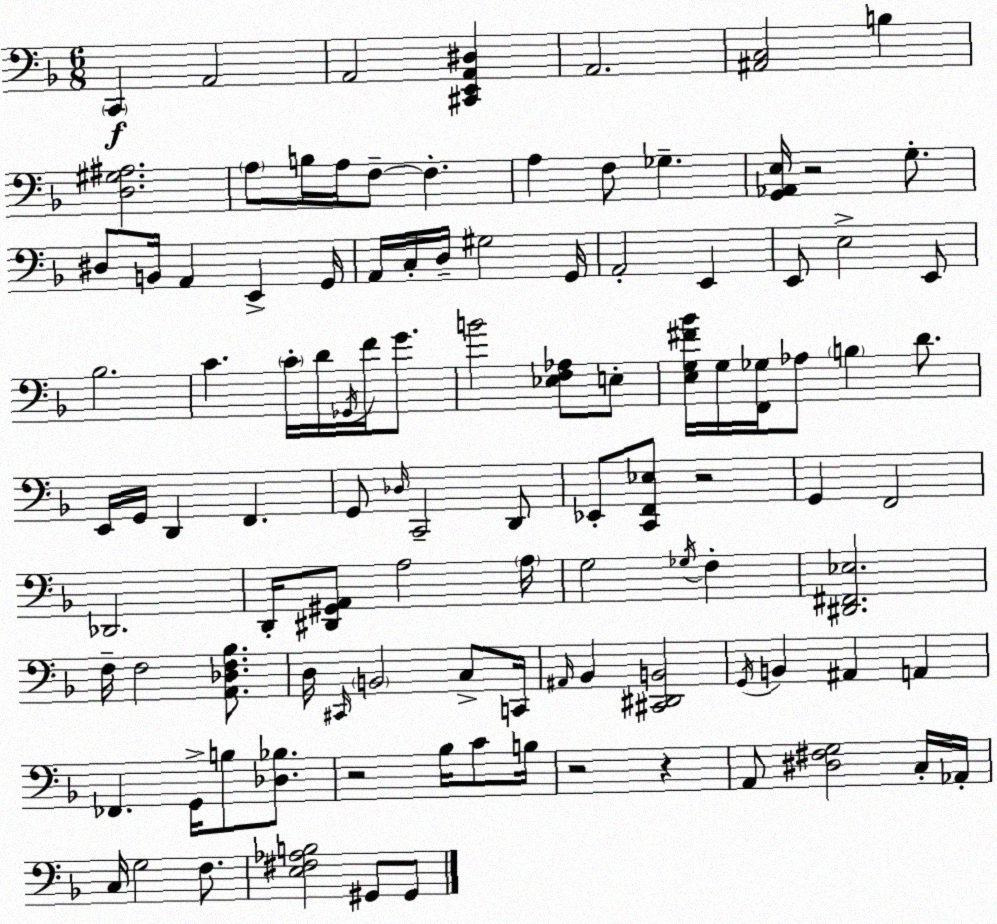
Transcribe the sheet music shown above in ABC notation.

X:1
T:
M:6/8
L:1/8
K:Dm clef=bass
!f!C,,2 A,,4 | A,,4 [^C,,E,,A,,^D,]2 | A,,6 | [^A,,C,]4 =B,2 |
[D,^G,^A,]6 | A, =B,/2 A,/2 !tenuto!F,- .F,3 | A,2 F, !tenuto!_G,3 | [G,,_A,,E,]/2 z4 .G,3/2 |
^D, =B,,/2 A,,2 !accent!E,,2 G,,/2 | A,,/2 .C,/2 !tenuto!D,/2 ^G,4 =G,,/2 | .A,,4 E,,2 | E,, !accent!E,4 E,, |
B,6 | C3 .C/2 D/2 {/_G,,/2} F/2 =G3/2 | =B4 [_E,F,_A,] .=E, | [E,G,^FB]/2 G,/2 [=F,,_G,]/2 _A, =B,2 D3/2 |
E,,/2 G,,/2 D,,2 F,,3 | G,, {_D,/2} !tenuto!C,,4 =D,, | ._E,, [C,,F,,_E,] z4 | G,,2 F,,4 |
_D,,6 | .D,,/2 [^D,,^G,,A,,] A,4 A,/2 | G,4 {/_G,/2} .F,2 | [^D,,^F,,_E,]6 |
!tenuto!F,/2 F,4 [A,,_D,F,B,]3/2 | D,/2 {^C,,/2} =B,,4 !accent!=C, =C,,/2 | {^A,,/2} B,,2 [^C,,^D,,=B,,]4 | {/G,,/2} =B,,2 ^A,,2 =A,,2 |
_F,,3 !accent!G,,/2 =B, [_D,_B,]3/2 | z4 B,/2 C =B,/2 | z4 z2 | A,, [^D,^F,G,]4 .C,/2 ._A,,/2 |
C,/2 G,4 F,3/2 | [E,^F,_A,=B,]4 ^G,, ^G,, |]